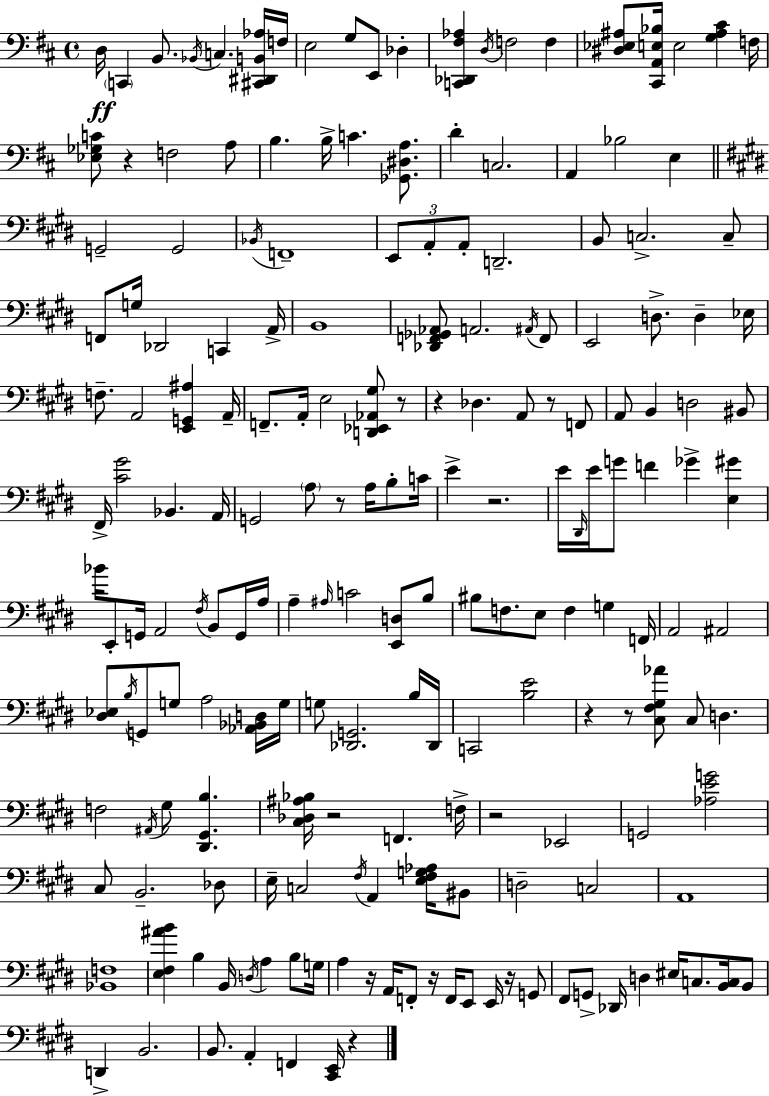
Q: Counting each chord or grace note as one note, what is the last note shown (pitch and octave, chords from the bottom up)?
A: [C#2,E2]